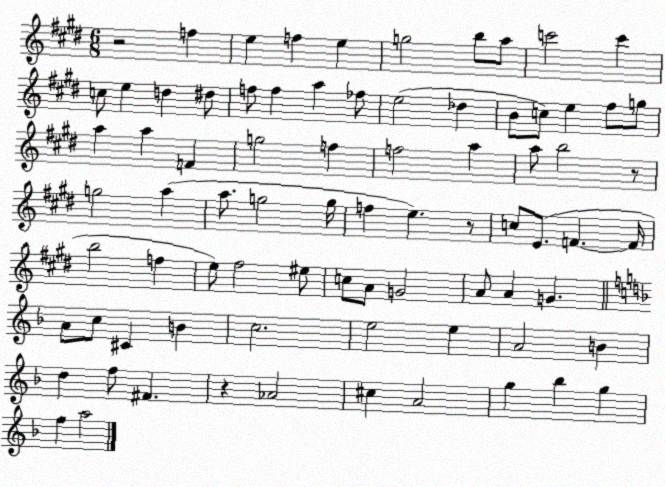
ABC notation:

X:1
T:
M:6/8
L:1/8
K:E
z4 =f2 | e2 =f2 e2 | =g4 b a | =c'4 =c'2 |
=c e2 =d2 ^d | =f =f2 a2 _f | (e4 _d2 | B =c) e2 f =g |
a2 a2 =F2 | =g4 =f2 | =f4 a2 | a b4 z |
=g4 (a2 | a3/2 =g4 =g/2 | =f2 e3) z | =c (E3/2 =F3- =F/2 |
b4 =f2 | e) f4 ^e | =c A =G4 | A A2 =G3 ||
K:Dm
A c ^C2 =B2 | c6 | e4 e2 | A4 =B2 |
d2 f ^F3 | z2 _A4 | ^c2 A4 | g2 b2 g2 |
f2 a4 |]